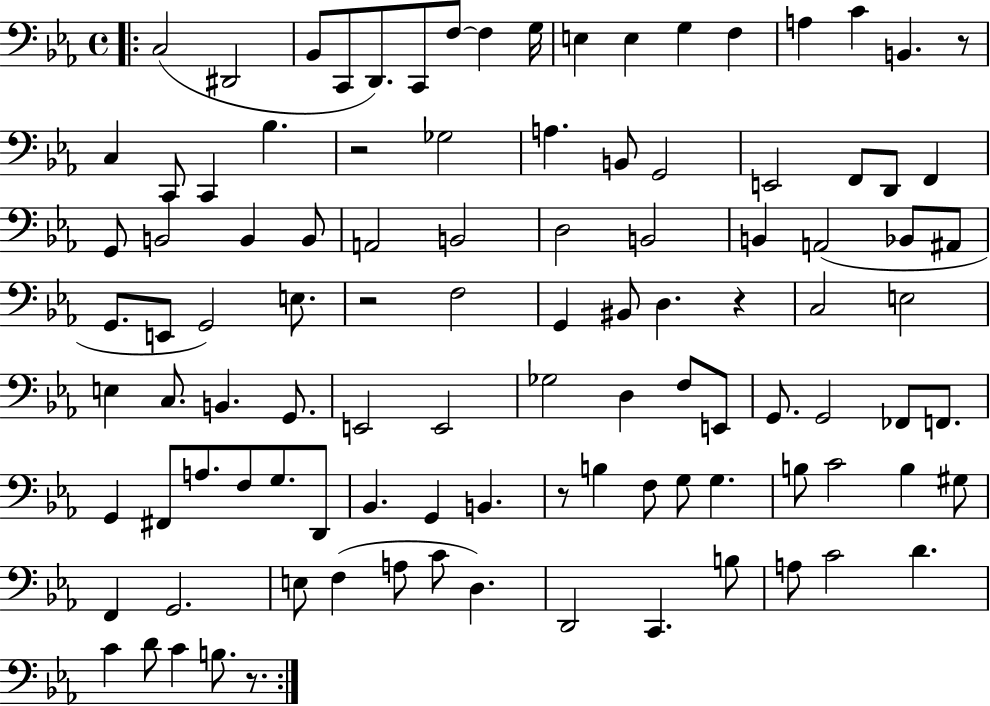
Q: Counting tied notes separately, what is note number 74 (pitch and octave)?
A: B3